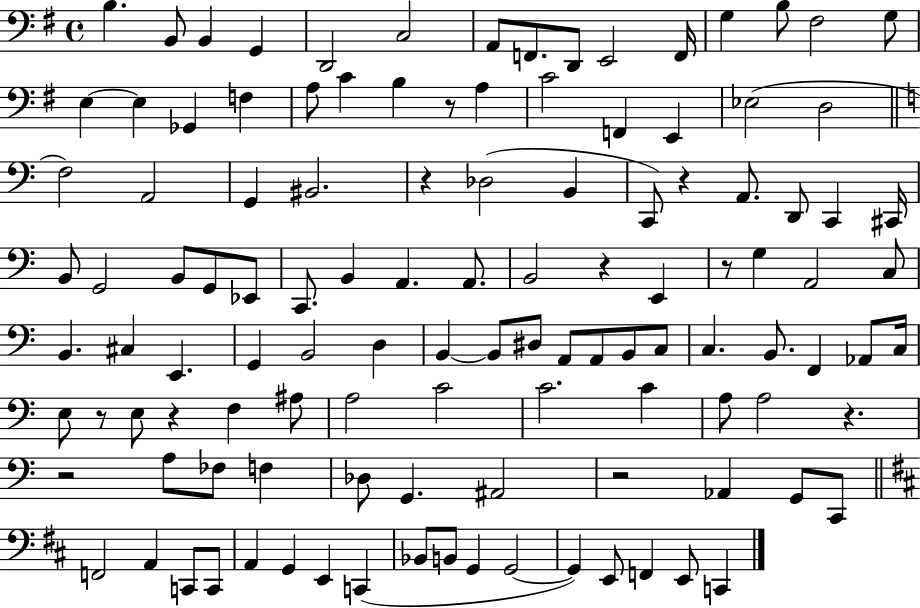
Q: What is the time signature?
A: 4/4